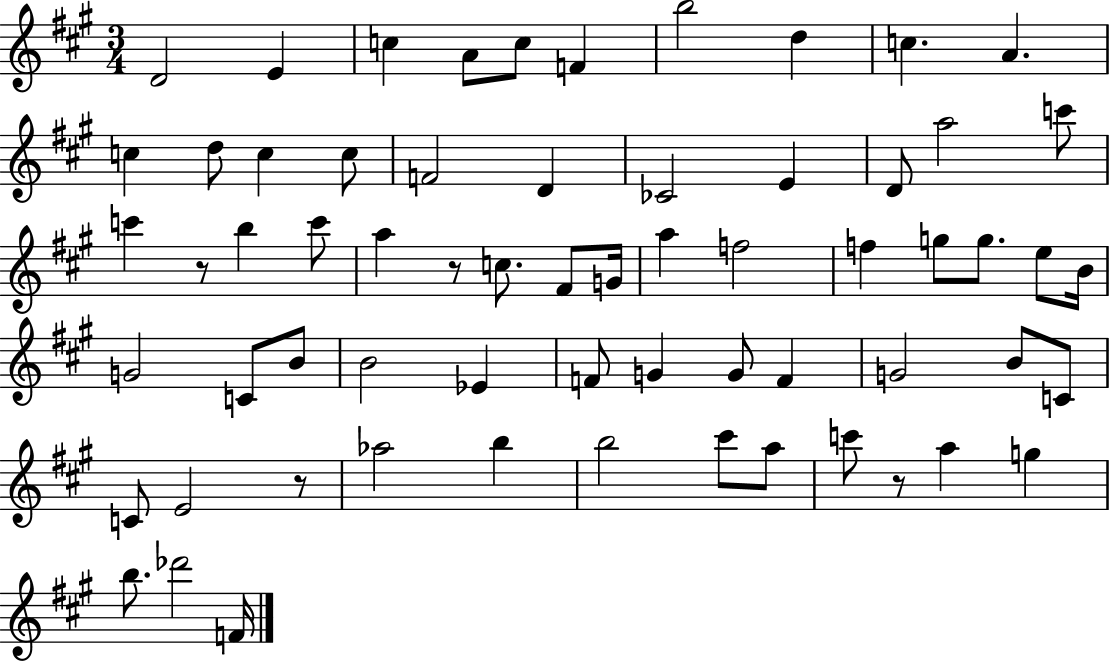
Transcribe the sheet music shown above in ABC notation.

X:1
T:
M:3/4
L:1/8
K:A
D4 E2 | =c2 A =c =F2 | b4 d2 | =c3 A3 |
=c2 d =c2 =c | =F4 D2 | _C4 E2 | D a4 =c' |
=c'2 z b2 =c' | a2 z =c3/2 F =G/2 | a2 =f4 | =f2 =g =g3/2 e B/2 |
=G4 =C B | B4 _E2 | =F =G2 =G =F2 | =G4 B =C |
=C E4 z | _a4 b2 | b4 c' a | =c' z a2 =g2 |
b3/2 _d'4 =F/2 |]